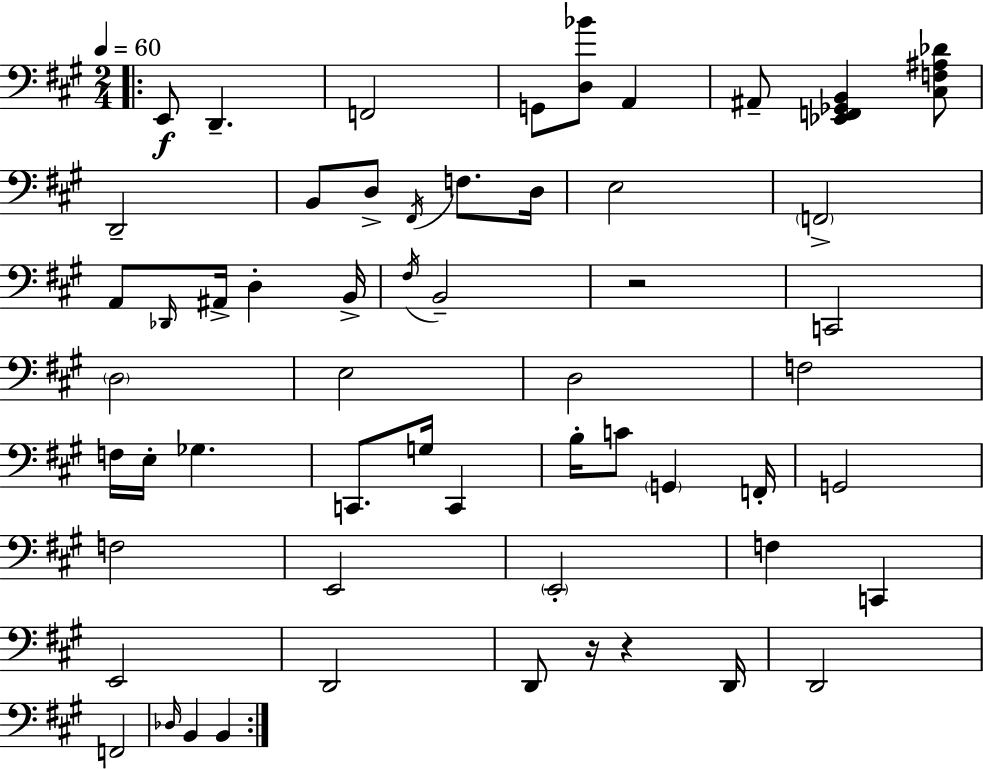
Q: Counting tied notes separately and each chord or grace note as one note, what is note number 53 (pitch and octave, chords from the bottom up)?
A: B2